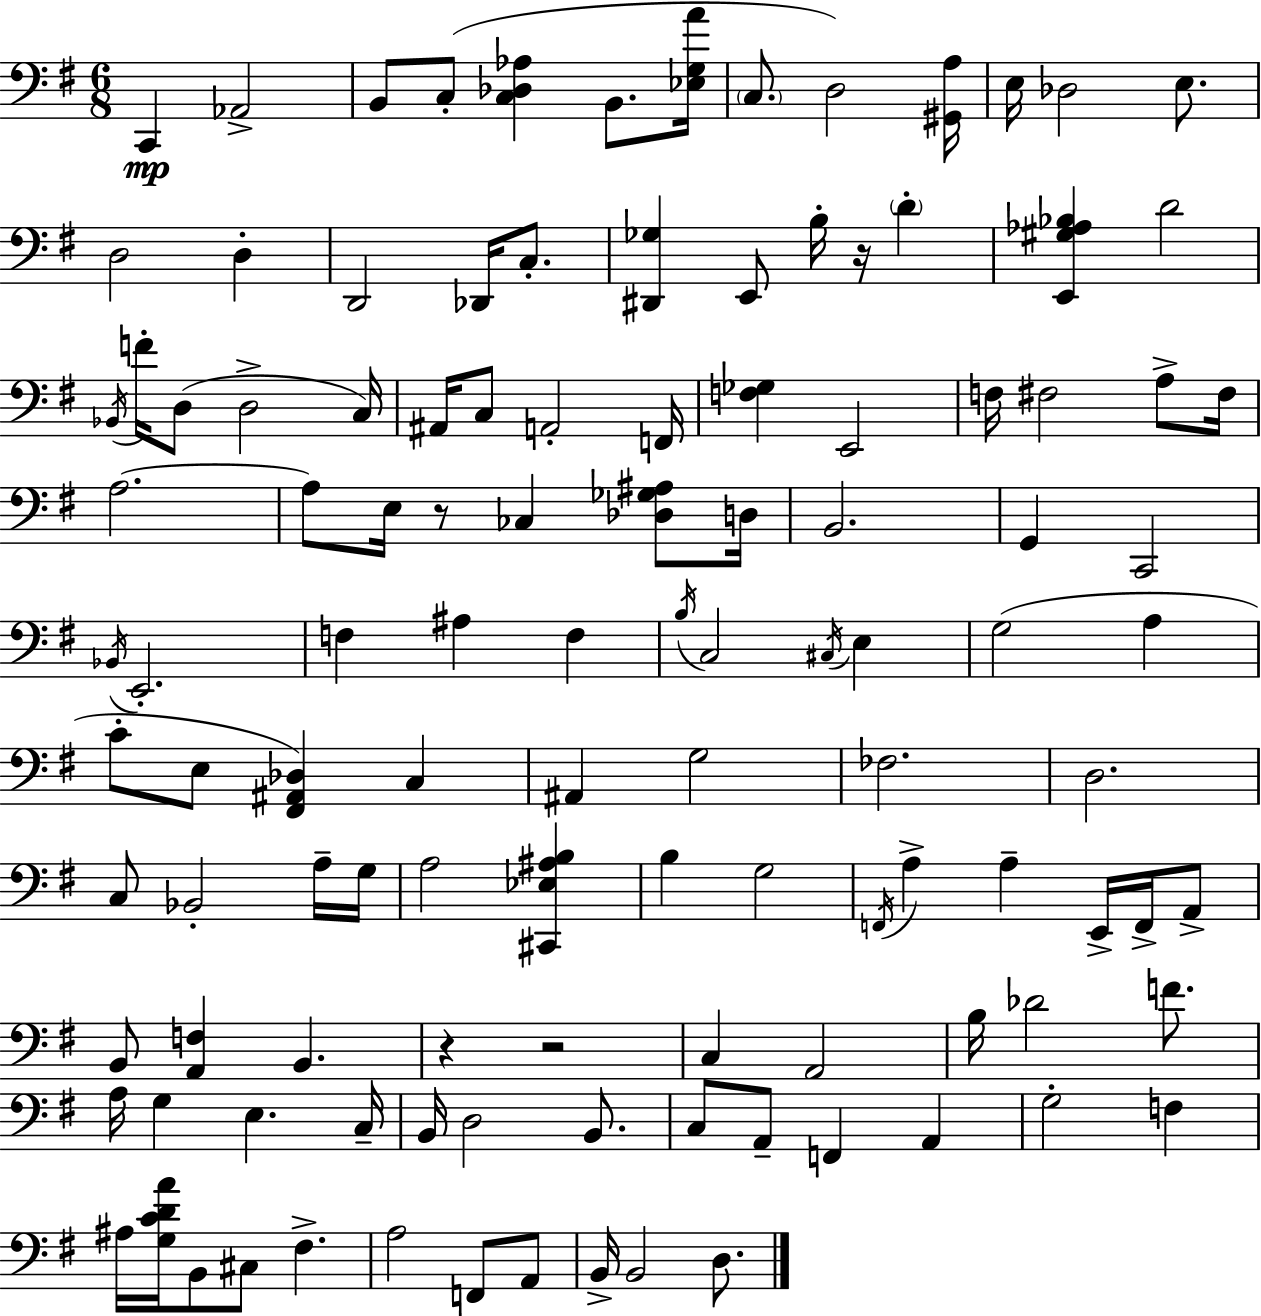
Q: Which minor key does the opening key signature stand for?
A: E minor